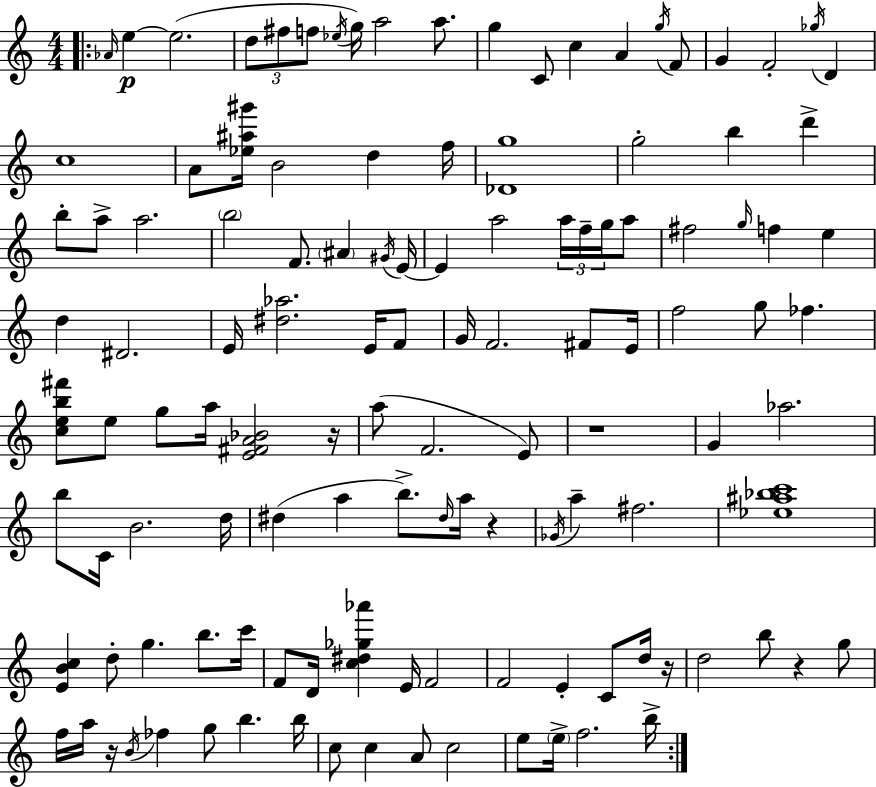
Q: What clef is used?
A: treble